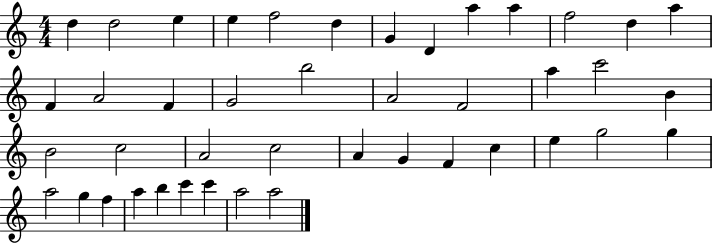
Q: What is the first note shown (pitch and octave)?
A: D5